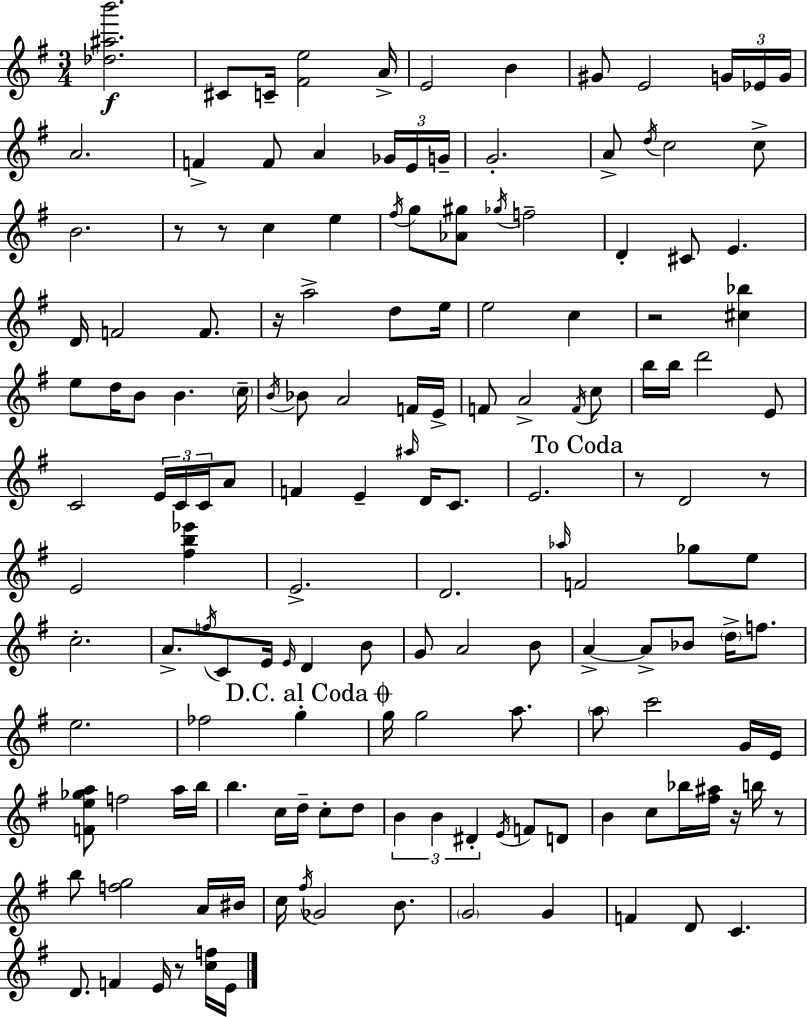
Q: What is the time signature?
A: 3/4